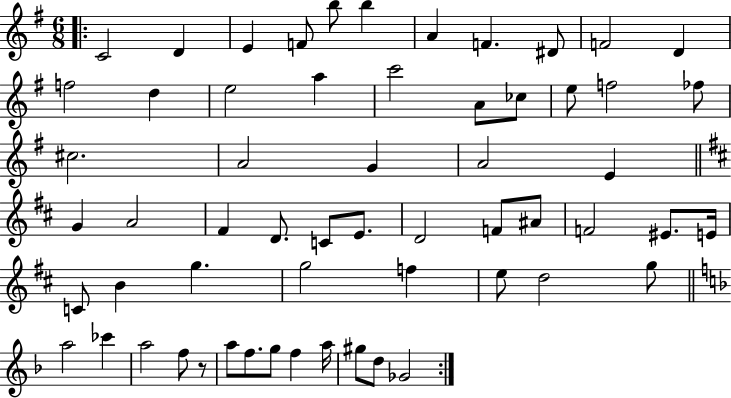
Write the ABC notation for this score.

X:1
T:
M:6/8
L:1/8
K:G
|: C4 D2 | E2 =F b b2 | A2 =F3 ^D | =F4 D2 |
=f4 d2 | e4 a2 | c'4 A _c | e =f4 _f |
^c6 | A4 G2 | A4 E2 ||
K:D
G2 A4 | F2 D3/2 =C E3/2 | D4 =F ^A | =F4 ^E3/2 =E/2 |
=C B2 g3 | g4 =f2 | e d4 g ||
K:Dm
a4 _c'2 | a4 f z | a f3/2 g f2 a/2 | ^g d _G4 :|